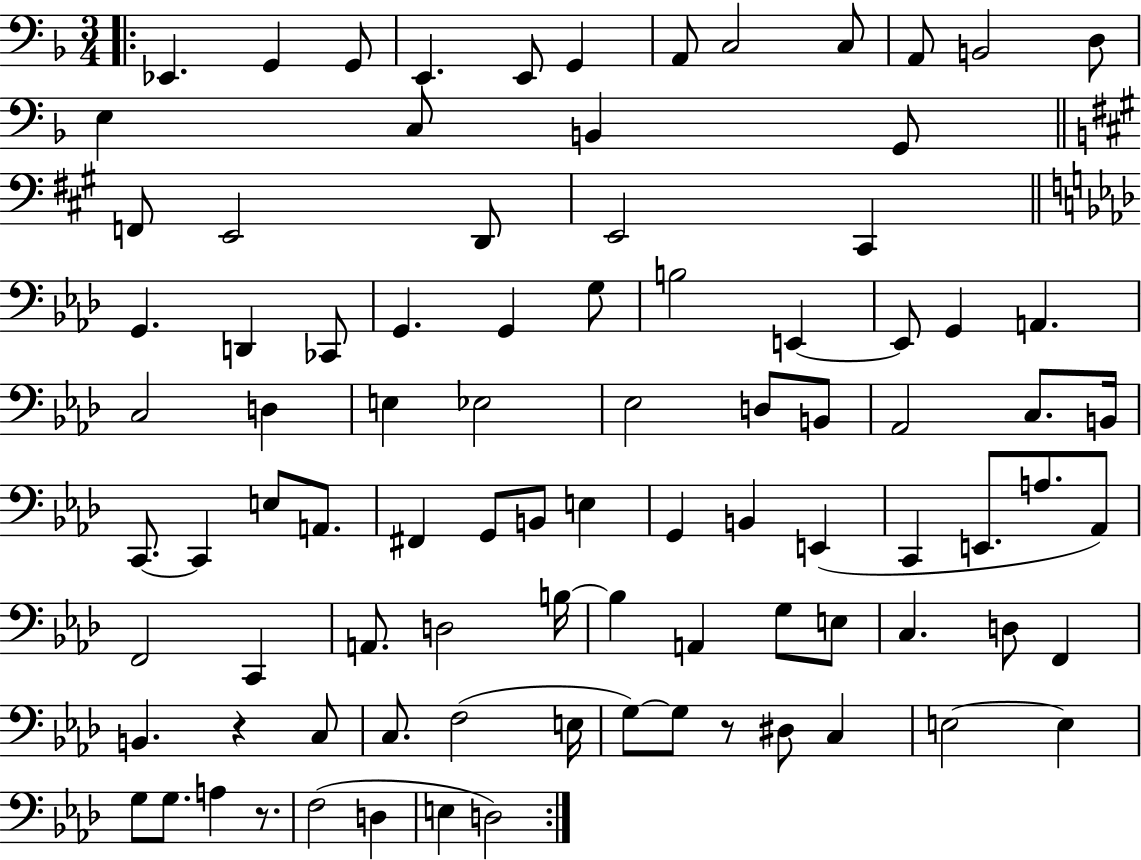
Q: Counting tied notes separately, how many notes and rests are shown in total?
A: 90